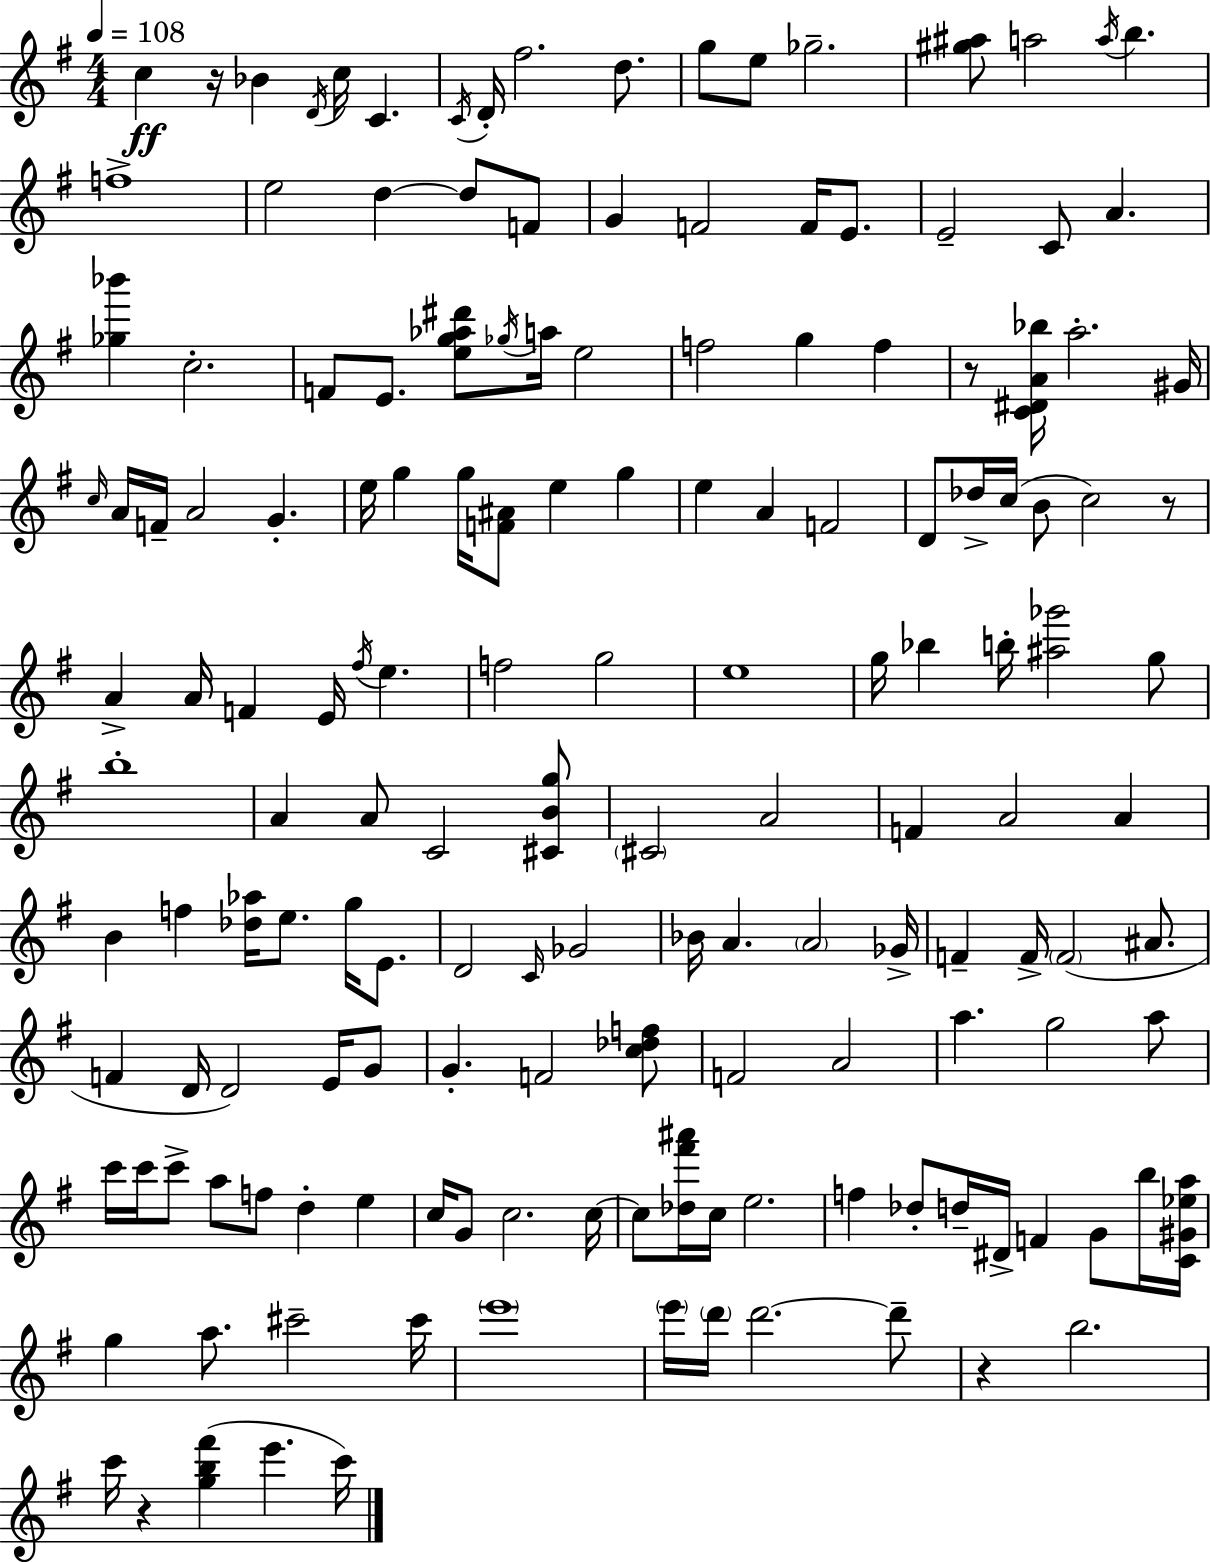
{
  \clef treble
  \numericTimeSignature
  \time 4/4
  \key g \major
  \tempo 4 = 108
  c''4\ff r16 bes'4 \acciaccatura { d'16 } c''16 c'4. | \acciaccatura { c'16 } d'16-. fis''2. d''8. | g''8 e''8 ges''2.-- | <gis'' ais''>8 a''2 \acciaccatura { a''16 } b''4. | \break f''1-> | e''2 d''4~ d''8 f'8 | g'4 f'2 f'16 e'8. | e'2-- c'8 a'4. | \break <ges'' bes'''>4 c''2.-. | f'8 e'8. <e'' g'' aes'' dis'''>8 \acciaccatura { ges''16 } a''16 e''2 | f''2 g''4 f''4 | r8 <c' dis' a' bes''>16 a''2.-. gis'16 | \break \grace { c''16 } a'16 f'16-- a'2 g'4.-. | e''16 g''4 g''16 <f' ais'>8 e''4 g''4 | e''4 a'4 f'2 | d'8 des''16-> c''16( b'8 c''2) r8 | \break a'4-> a'16 f'4 e'16 \acciaccatura { fis''16 } e''4. | f''2 g''2 | e''1 | g''16 bes''4 b''16-. <ais'' ges'''>2 g''8 | \break b''1-. | a'4 a'8 c'2 <cis' b' g''>8 | \parenthesize cis'2 a'2 | f'4 a'2 a'4 | \break b'4 f''4 <des'' aes''>16 e''8. g''16 e'8. | d'2 \grace { c'16 } ges'2 | bes'16 a'4. \parenthesize a'2 ges'16-> | f'4-- f'16-> \parenthesize f'2( ais'8. | \break f'4 d'16 d'2) e'16 g'8 | g'4.-. f'2 <c'' des'' f''>8 | f'2 a'2 | a''4. g''2 a''8 | \break c'''16 c'''16 c'''8-> a''8 f''8 d''4-. e''4 | c''16 g'8 c''2. c''16~ | c''8 <des'' fis''' ais'''>16 c''16 e''2. | f''4 des''8-. d''16-- dis'16-> f'4 g'8 b''16 <c' gis' ees'' a''>16 | \break g''4 a''8. cis'''2-- cis'''16 | \parenthesize e'''1 | \parenthesize e'''16 \parenthesize d'''16 d'''2.~ d'''8-- | r4 b''2. | \break c'''16 r4 <g'' b'' fis'''>4( e'''4. c'''16) | \bar "|."
}